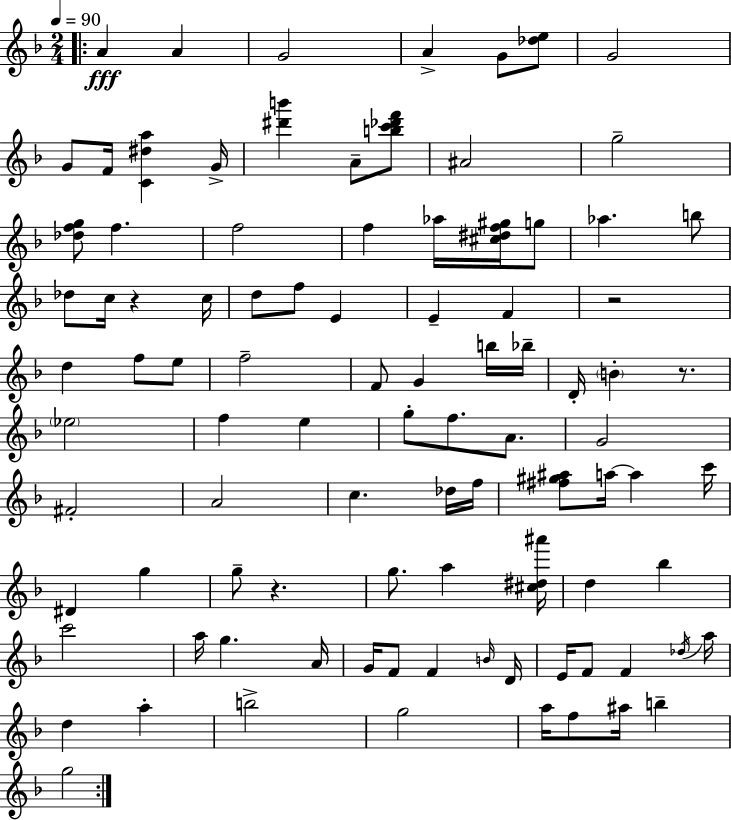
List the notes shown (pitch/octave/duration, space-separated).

A4/q A4/q G4/h A4/q G4/e [Db5,E5]/e G4/h G4/e F4/s [C4,D#5,A5]/q G4/s [D#6,B6]/q A4/e [B5,C6,Db6,F6]/e A#4/h G5/h [Db5,F5,G5]/e F5/q. F5/h F5/q Ab5/s [C#5,D#5,F5,G#5]/s G5/e Ab5/q. B5/e Db5/e C5/s R/q C5/s D5/e F5/e E4/q E4/q F4/q R/h D5/q F5/e E5/e F5/h F4/e G4/q B5/s Bb5/s D4/s B4/q R/e. Eb5/h F5/q E5/q G5/e F5/e. A4/e. G4/h F#4/h A4/h C5/q. Db5/s F5/s [F#5,G#5,A#5]/e A5/s A5/q C6/s D#4/q G5/q G5/e R/q. G5/e. A5/q [C#5,D#5,A#6]/s D5/q Bb5/q C6/h A5/s G5/q. A4/s G4/s F4/e F4/q {B4/s} D4/s E4/s F4/e F4/q {Db5/s} A5/s D5/q A5/q B5/h G5/h A5/s F5/e A#5/s B5/q G5/h